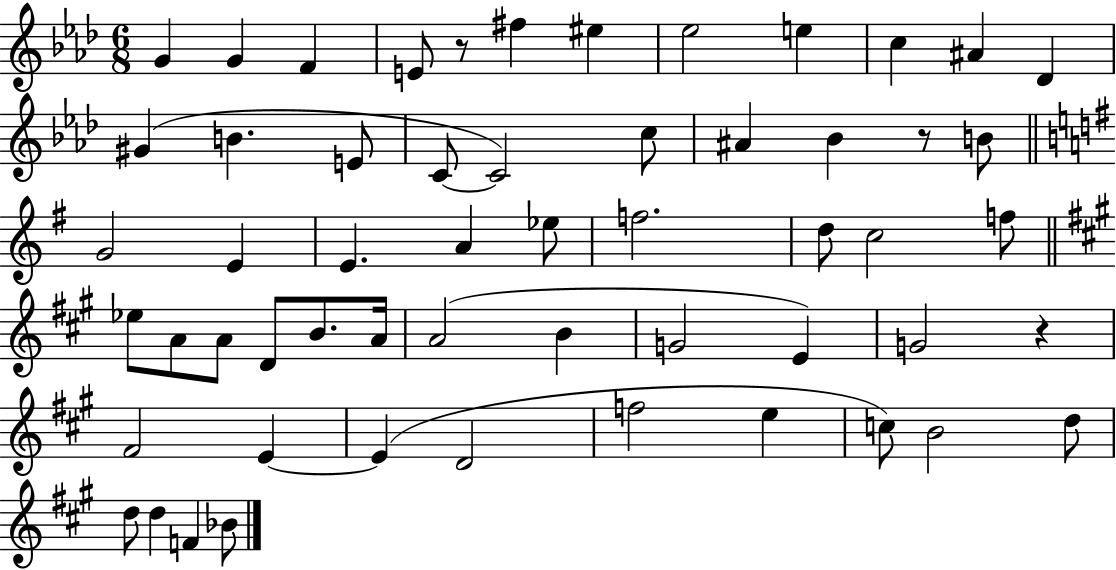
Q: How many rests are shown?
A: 3